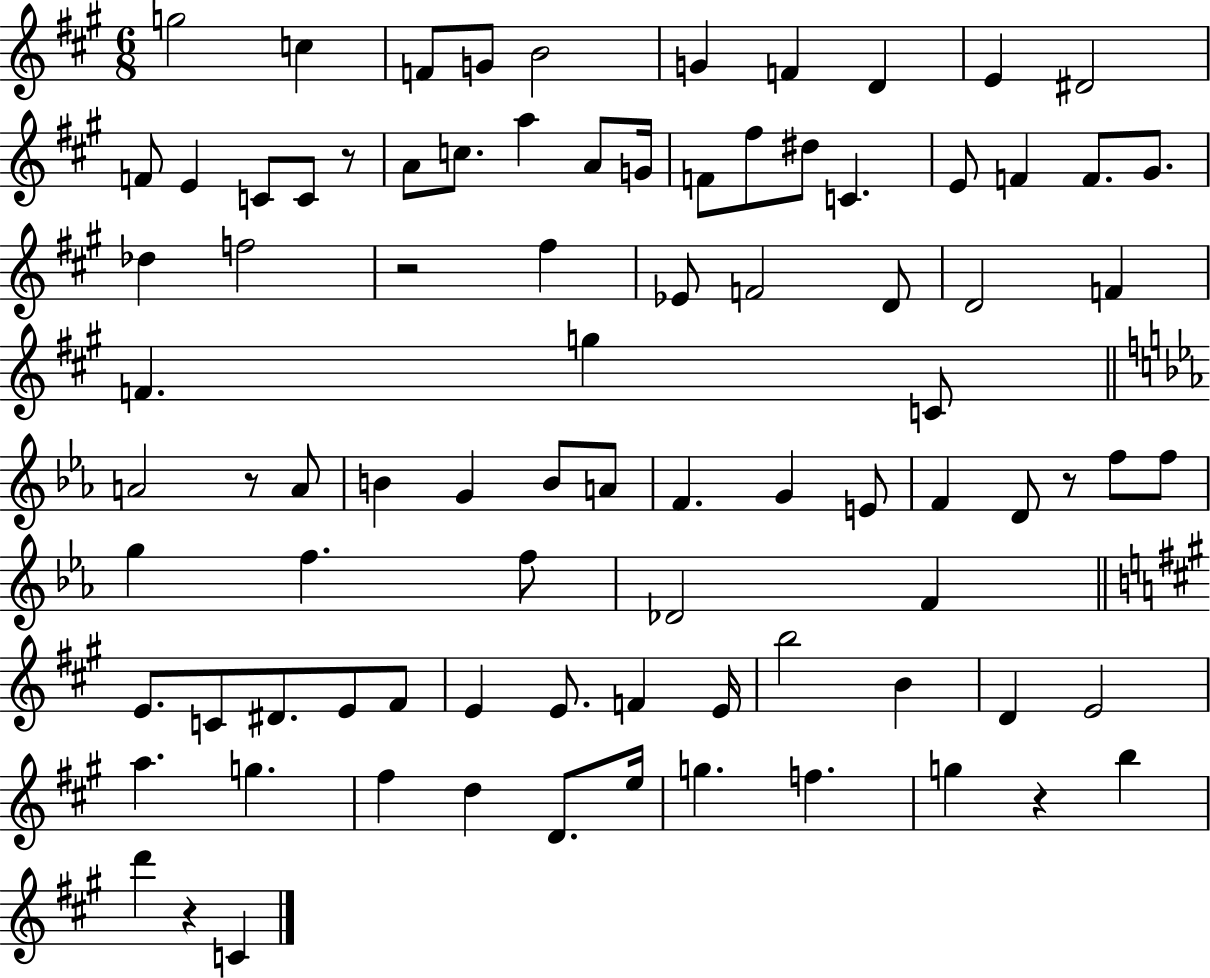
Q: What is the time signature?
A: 6/8